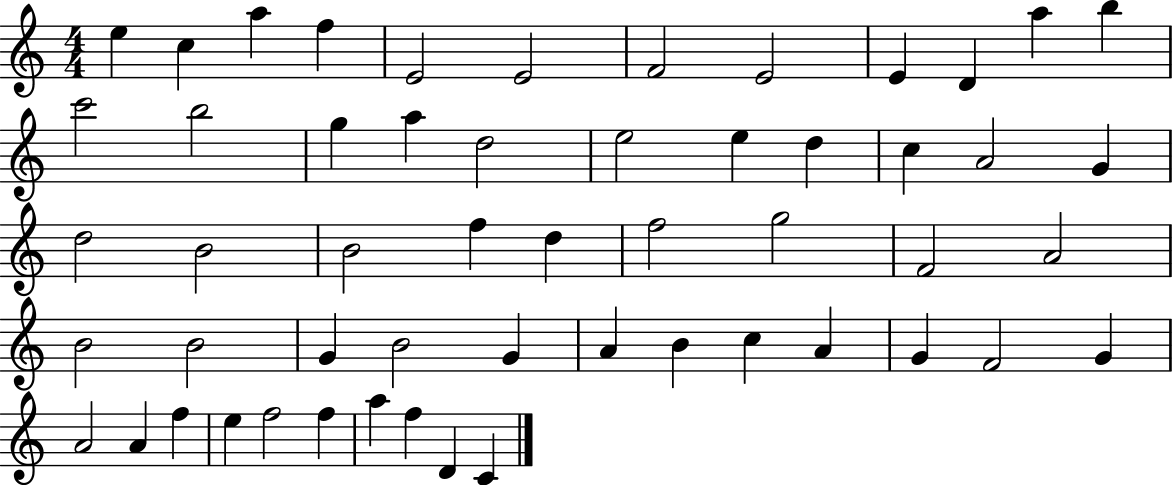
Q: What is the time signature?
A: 4/4